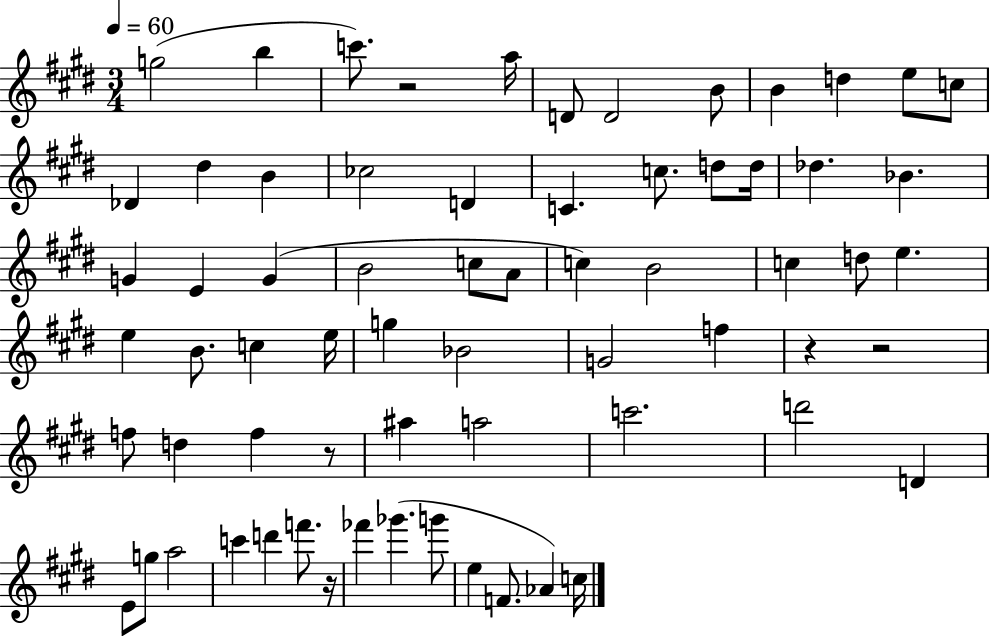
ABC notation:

X:1
T:
M:3/4
L:1/8
Q:1/4=60
K:E
(=g4 b2 | =c'3/2) z4 a/2 | =D =D4 B | B2 =d2 e =c |
_D2 ^d2 B2 | _c4 =D2 | =C3 =c3/2 =d =d/2 | _d3 _B3 |
=G2 E2 (=G2 | B4 =c A | =c2) B4 | =c2 =d e3 |
e2 B3/2 =c2 e/2 | =g2 _B4 | =G4 =f2 | z2 z4 |
=f =d2 =f2 z | ^a2 =a4 | =c'6 | =d'4 =D2 |
E =g a4 | =c'2 =d'2 =f'3/2 z/2 | _f'2 (_g'3 =g' | e2 =F3/2 _A2) =c/2 |]